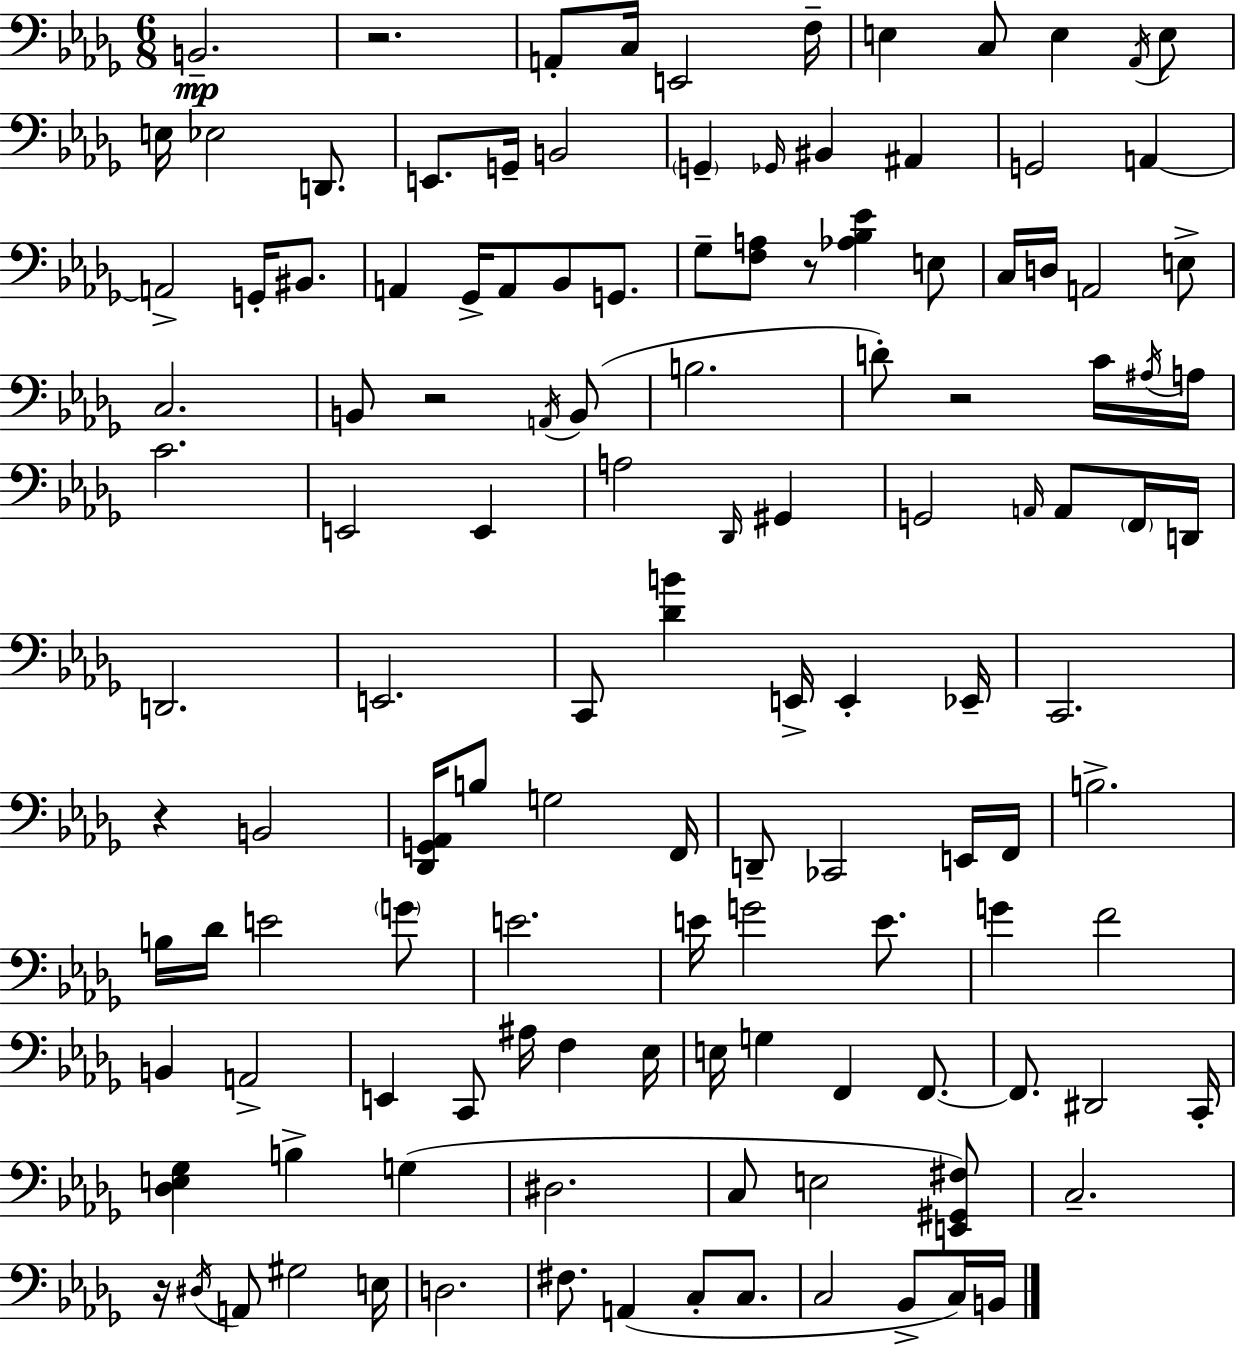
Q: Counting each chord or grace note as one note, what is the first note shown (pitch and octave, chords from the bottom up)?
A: B2